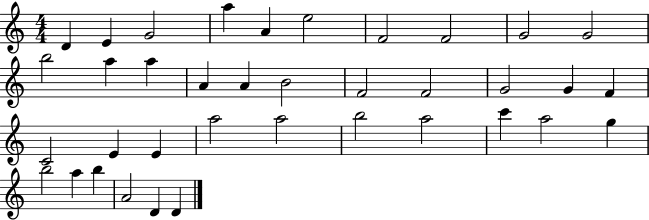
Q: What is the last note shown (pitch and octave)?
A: D4